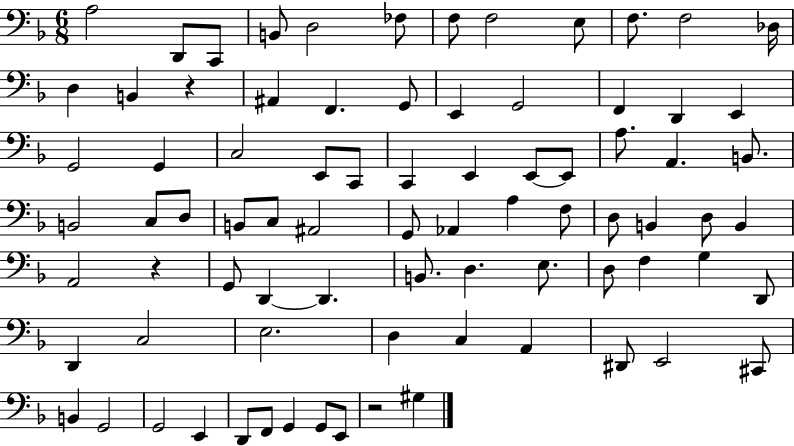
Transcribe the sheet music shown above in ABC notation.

X:1
T:
M:6/8
L:1/8
K:F clef=bass
A,4 D,, C,, | =B,, D,4 _F, | F, F,4 E, | F,3/2 F,4 _D,/2 |
D,2 =B,,2 z2 | ^A,,2 F,,3 G,, | E,,2 G,,4 | F,,2 D,,2 E,,2 |
G,,4 G,,2 | C,4 E,, C,, | C,,2 E,,2 E,,- E,, | A,3/2 A,,3 =B,,3/2 |
=B,,4 C, D, | =B,, C, ^A,,4 | G,, _A,,2 =A,2 F, | D, =B,,2 D, =B,,2 |
A,,4 z2 | G,, D,,2- D,,3 | =B,,3/2 D,3 E,3/2 | D, F,2 G,2 D,, |
D,,2 C,4 | E,6 | D,2 C,2 A,,2 | ^D,, E,,4 ^C,, |
=B,,2 G,,4 | G,,4 E,,2 | D,, F,, G,,2 G,, E,, | z4 ^G,2 |]